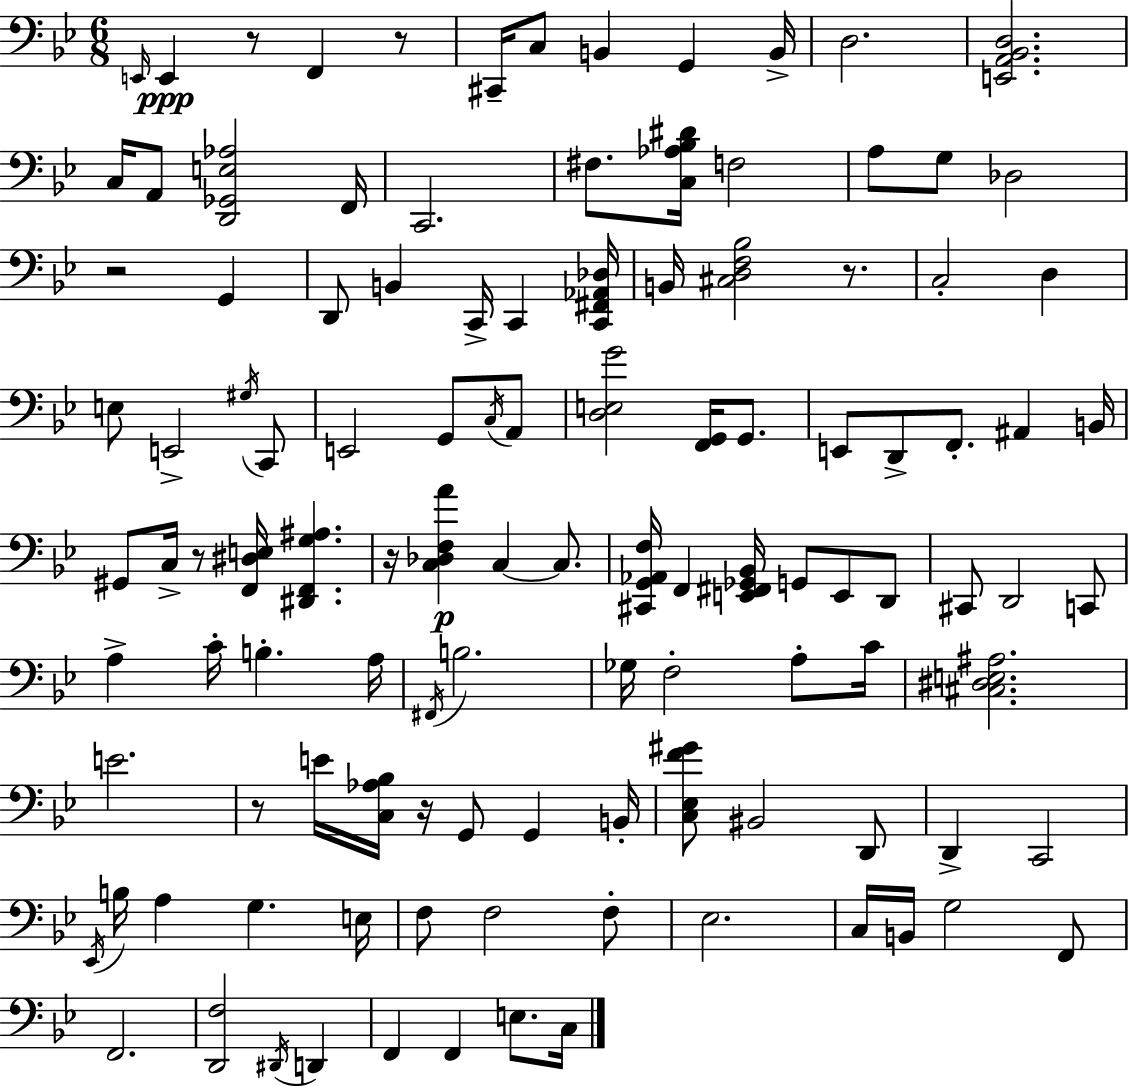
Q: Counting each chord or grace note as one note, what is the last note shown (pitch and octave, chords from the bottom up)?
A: C3